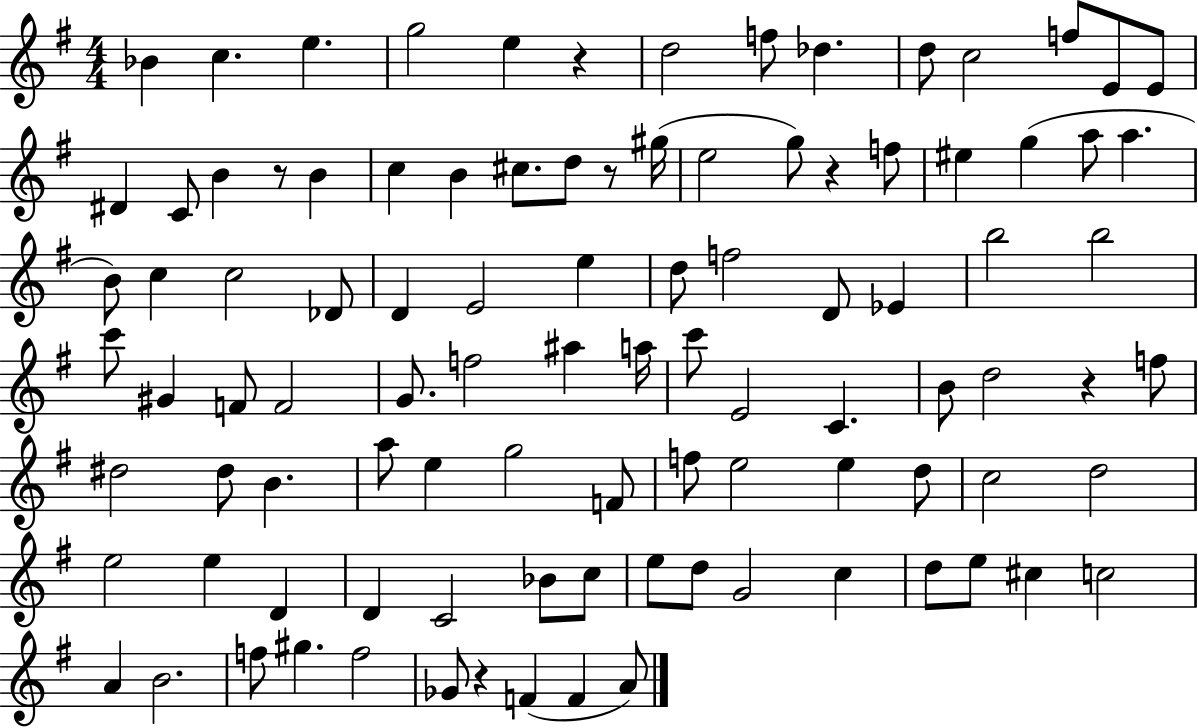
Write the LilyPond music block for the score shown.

{
  \clef treble
  \numericTimeSignature
  \time 4/4
  \key g \major
  bes'4 c''4. e''4. | g''2 e''4 r4 | d''2 f''8 des''4. | d''8 c''2 f''8 e'8 e'8 | \break dis'4 c'8 b'4 r8 b'4 | c''4 b'4 cis''8. d''8 r8 gis''16( | e''2 g''8) r4 f''8 | eis''4 g''4( a''8 a''4. | \break b'8) c''4 c''2 des'8 | d'4 e'2 e''4 | d''8 f''2 d'8 ees'4 | b''2 b''2 | \break c'''8 gis'4 f'8 f'2 | g'8. f''2 ais''4 a''16 | c'''8 e'2 c'4. | b'8 d''2 r4 f''8 | \break dis''2 dis''8 b'4. | a''8 e''4 g''2 f'8 | f''8 e''2 e''4 d''8 | c''2 d''2 | \break e''2 e''4 d'4 | d'4 c'2 bes'8 c''8 | e''8 d''8 g'2 c''4 | d''8 e''8 cis''4 c''2 | \break a'4 b'2. | f''8 gis''4. f''2 | ges'8 r4 f'4( f'4 a'8) | \bar "|."
}